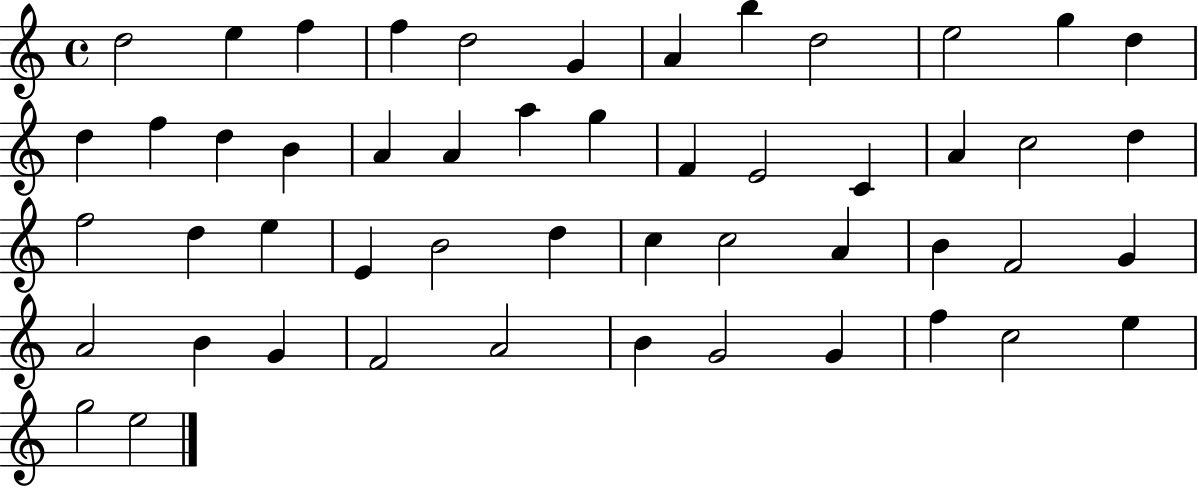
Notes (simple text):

D5/h E5/q F5/q F5/q D5/h G4/q A4/q B5/q D5/h E5/h G5/q D5/q D5/q F5/q D5/q B4/q A4/q A4/q A5/q G5/q F4/q E4/h C4/q A4/q C5/h D5/q F5/h D5/q E5/q E4/q B4/h D5/q C5/q C5/h A4/q B4/q F4/h G4/q A4/h B4/q G4/q F4/h A4/h B4/q G4/h G4/q F5/q C5/h E5/q G5/h E5/h